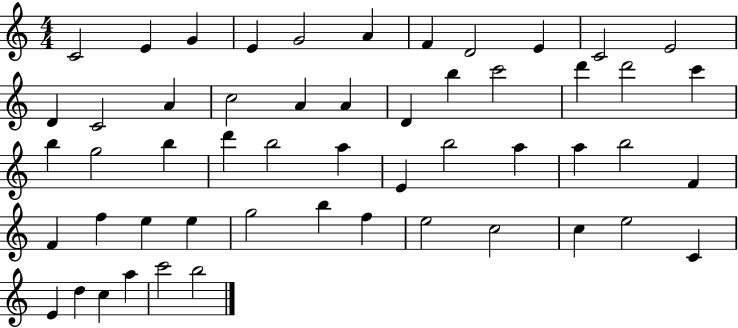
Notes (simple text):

C4/h E4/q G4/q E4/q G4/h A4/q F4/q D4/h E4/q C4/h E4/h D4/q C4/h A4/q C5/h A4/q A4/q D4/q B5/q C6/h D6/q D6/h C6/q B5/q G5/h B5/q D6/q B5/h A5/q E4/q B5/h A5/q A5/q B5/h F4/q F4/q F5/q E5/q E5/q G5/h B5/q F5/q E5/h C5/h C5/q E5/h C4/q E4/q D5/q C5/q A5/q C6/h B5/h